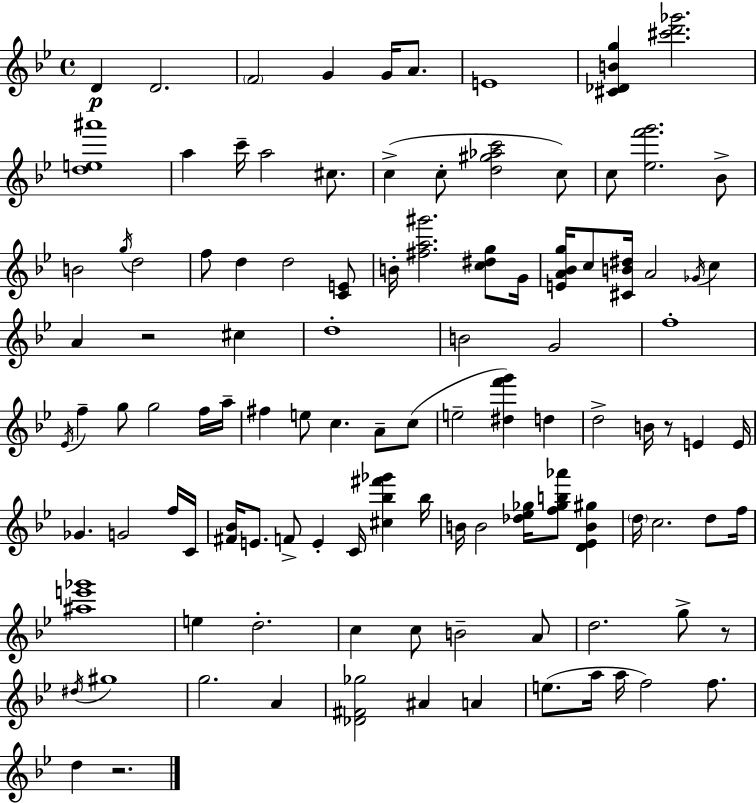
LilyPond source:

{
  \clef treble
  \time 4/4
  \defaultTimeSignature
  \key g \minor
  d'4\p d'2. | \parenthesize f'2 g'4 g'16 a'8. | e'1 | <cis' des' b' g''>4 <cis''' d''' ges'''>2. | \break <d'' e'' ais'''>1 | a''4 c'''16-- a''2 cis''8. | c''4->( c''8-. <d'' gis'' aes'' c'''>2 c''8) | c''8 <ees'' f''' g'''>2. bes'8-> | \break b'2 \acciaccatura { g''16 } d''2 | f''8 d''4 d''2 <c' e'>8 | b'16-. <fis'' a'' gis'''>2. <c'' dis'' g''>8 g'16 | <e' a' bes' g''>16 c''8 <cis' b' dis''>16 a'2 \acciaccatura { ges'16 } c''4 | \break a'4 r2 cis''4 | d''1-. | b'2 g'2 | f''1-. | \break \acciaccatura { ees'16 } f''4-- g''8 g''2 f''16 a''16-- | fis''4 e''8 c''4. a'8-- c''8( | e''2-- <dis'' f''' g'''>4) d''4 | d''2-> b'16 r8 e'4 e'16 | \break ges'4. g'2 f''16 c'16 | <fis' bes'>16 e'8. f'8-> e'4-. c'16 <cis'' bes'' fis''' ges'''>4 bes''16 | b'16 b'2 <des'' ees'' ges''>16 <f'' ges'' b'' aes'''>8 <d' ees' b' gis''>4 | \parenthesize d''16 c''2. d''8 f''16 | \break <ais'' e''' ges'''>1 | e''4 d''2.-. | c''4 c''8 b'2-- a'8 | d''2. g''8-> r8 | \break \acciaccatura { dis''16 } gis''1 | g''2. a'4 | <des' fis' ges''>2 ais'4 a'4 | e''8.( a''16 a''16 f''2) f''8. | \break d''4 r2. | \bar "|."
}